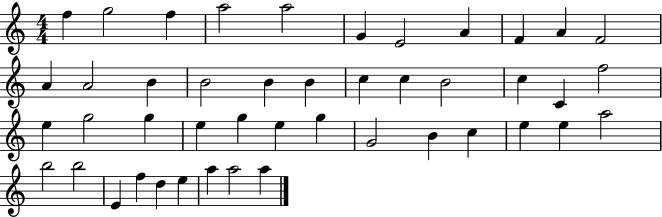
X:1
T:
M:4/4
L:1/8
K:C
f2 g4 f2 | a4 a4 | G2 E4 A2 | F2 A2 F4 |
A2 A4 B2 | B4 B2 B2 | c2 c2 B4 | c2 C2 f4 |
e2 g4 g2 | e2 g2 e2 g2 | G4 B2 c2 | e2 e2 a4 |
b4 b4 | E2 f2 d2 e2 | a2 a4 a2 |]